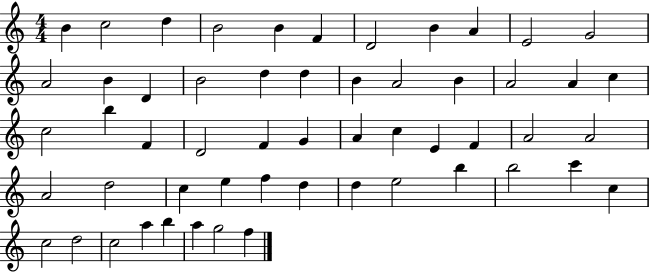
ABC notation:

X:1
T:
M:4/4
L:1/8
K:C
B2 c4 d2 | B4 B2 F2 | D4 B2 A2 | E4 G4 |
A4 B2 D2 | B4 d2 d2 | B2 A4 B2 | A4 A2 c2 |
c4 b2 F2 | D4 F2 G2 | A2 c2 E2 F2 | A4 A4 |
A4 d4 | c2 e2 f2 d2 | d2 e4 b2 | b4 c'2 c2 |
c4 d4 | c4 a2 b2 | a2 g4 f2 |]